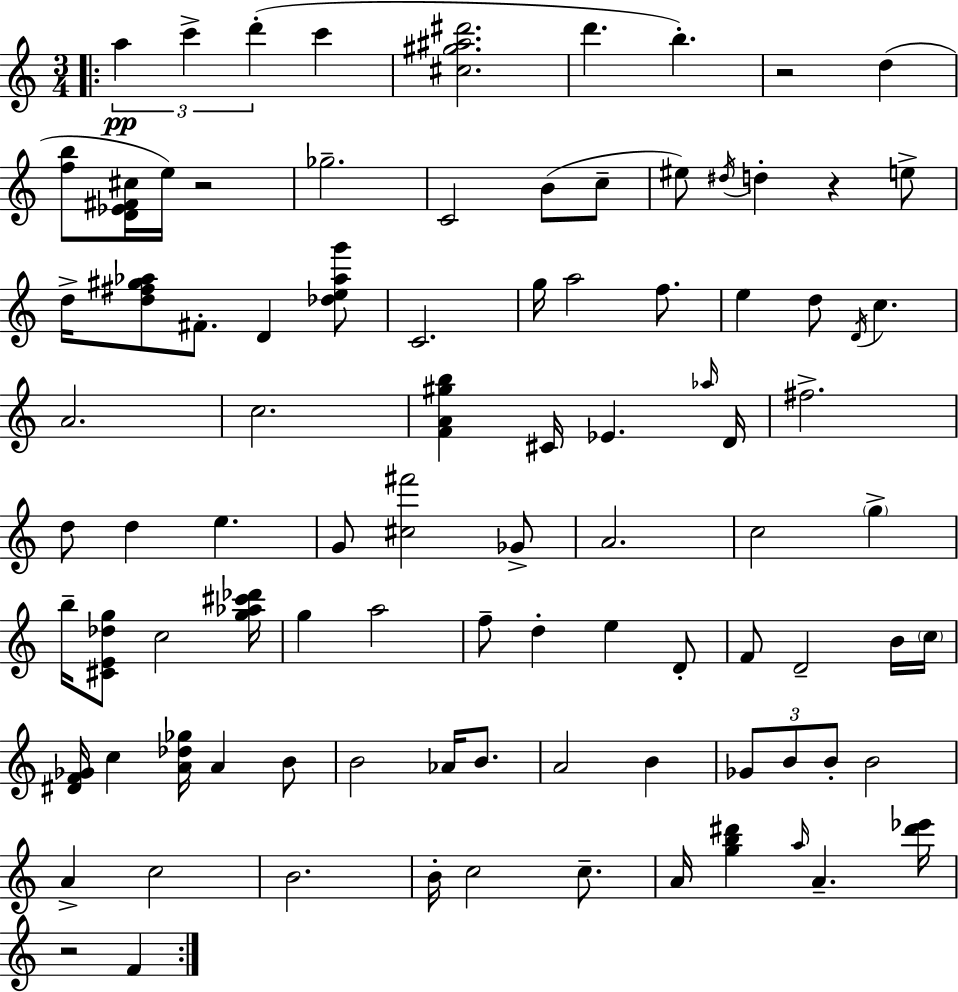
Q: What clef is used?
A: treble